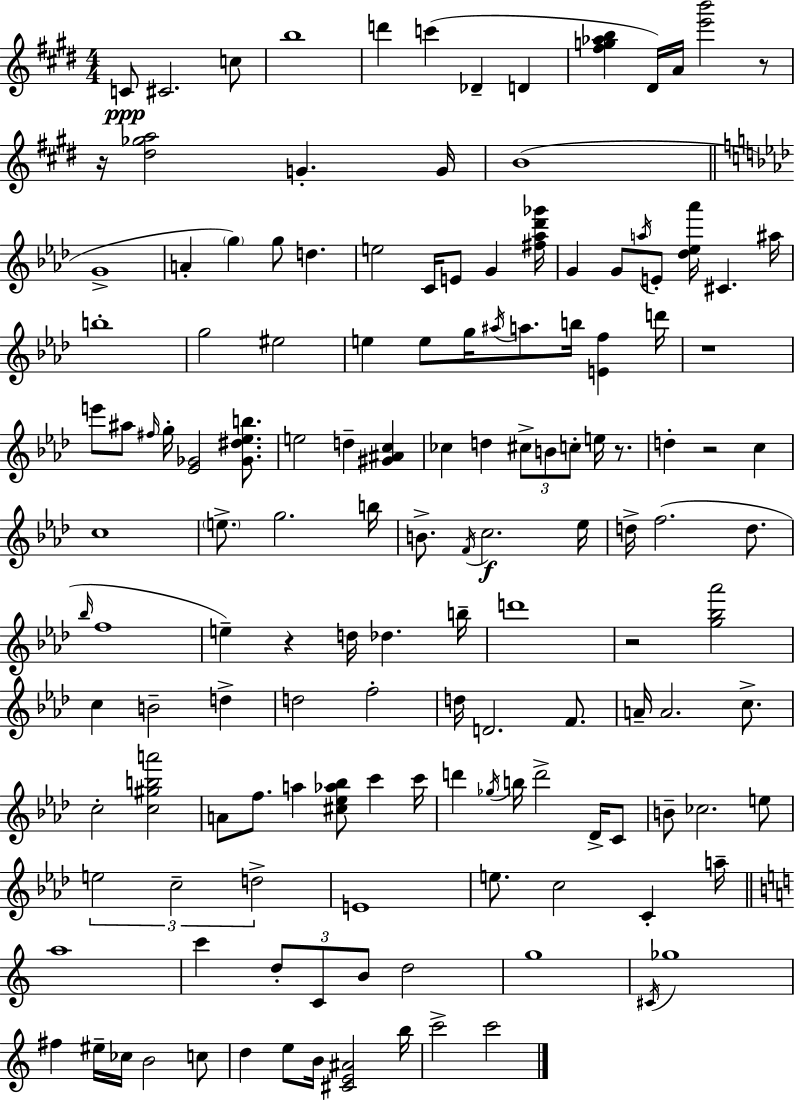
C4/e C#4/h. C5/e B5/w D6/q C6/q Db4/q D4/q [F#5,G5,Ab5,B5]/q D#4/s A4/s [E6,B6]/h R/e R/s [D#5,Gb5,A5]/h G4/q. G4/s B4/w G4/w A4/q G5/q G5/e D5/q. E5/h C4/s E4/e G4/q [F#5,Ab5,Db6,Gb6]/s G4/q G4/e {A5/s} E4/e [Db5,Eb5,Ab6]/s C#4/q. A#5/s B5/w G5/h E#5/h E5/q E5/e G5/s {A#5/s} A5/e. B5/s [E4,F5]/q D6/s R/w E6/e A#5/e {F#5/s} G5/s [Eb4,Gb4]/h [Gb4,D#5,Eb5,B5]/e. E5/h D5/q [G#4,A#4,C5]/q Cb5/q D5/q 3(C#5/e B4/e C5/e) E5/s R/e. D5/q R/h C5/q C5/w E5/e. G5/h. B5/s B4/e. {F4/s} C5/h. Eb5/s D5/s F5/h. D5/e. {Bb5/s} F5/w E5/q R/q D5/s Db5/q. B5/s D6/w R/h [G5,Bb5,Ab6]/h C5/q B4/h D5/q D5/h F5/h D5/s D4/h. F4/e. A4/s A4/h. C5/e. C5/h [C5,G#5,B5,A6]/h A4/e F5/e. A5/q [C#5,Eb5,Ab5,Bb5]/e C6/q C6/s D6/q {Gb5/s} B5/s D6/h Db4/s C4/e B4/e Cb5/h. E5/e 3(E5/h C5/h D5/h) E4/w E5/e. C5/h C4/q A5/s A5/w C6/q 3(D5/e C4/e B4/e) D5/h G5/w {C#4/s} Gb5/w F#5/q E#5/s Cb5/s B4/h C5/e D5/q E5/e B4/s [C#4,E4,A#4]/h B5/s C6/h C6/h